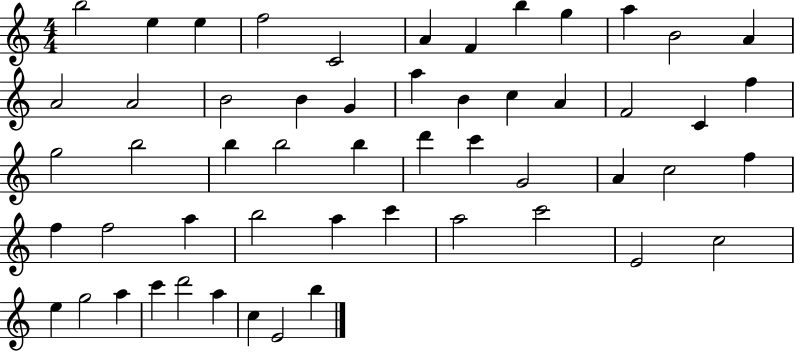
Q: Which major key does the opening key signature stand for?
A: C major